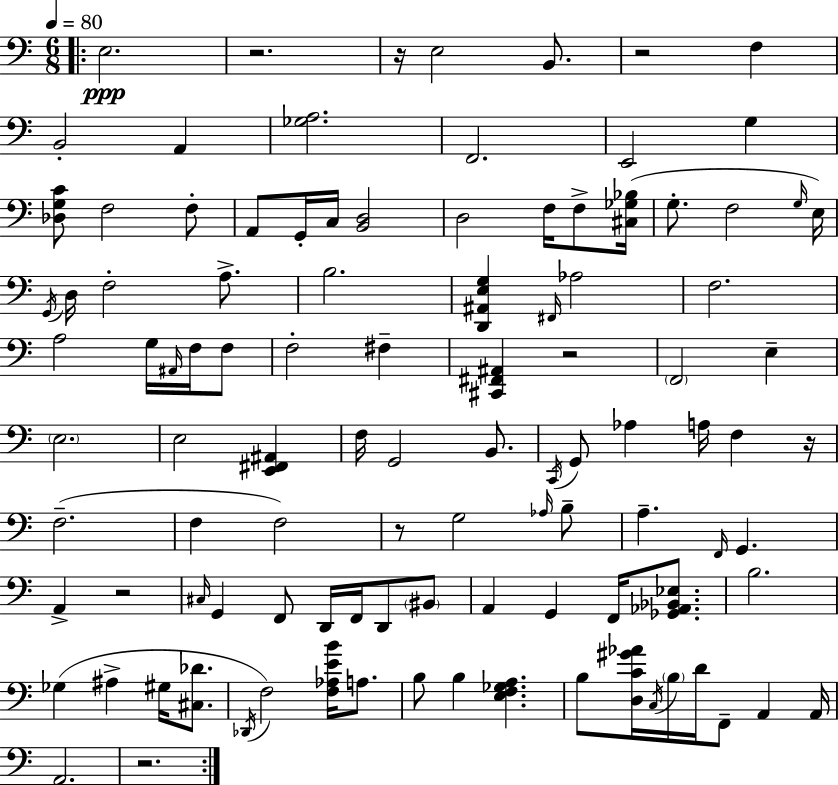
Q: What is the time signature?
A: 6/8